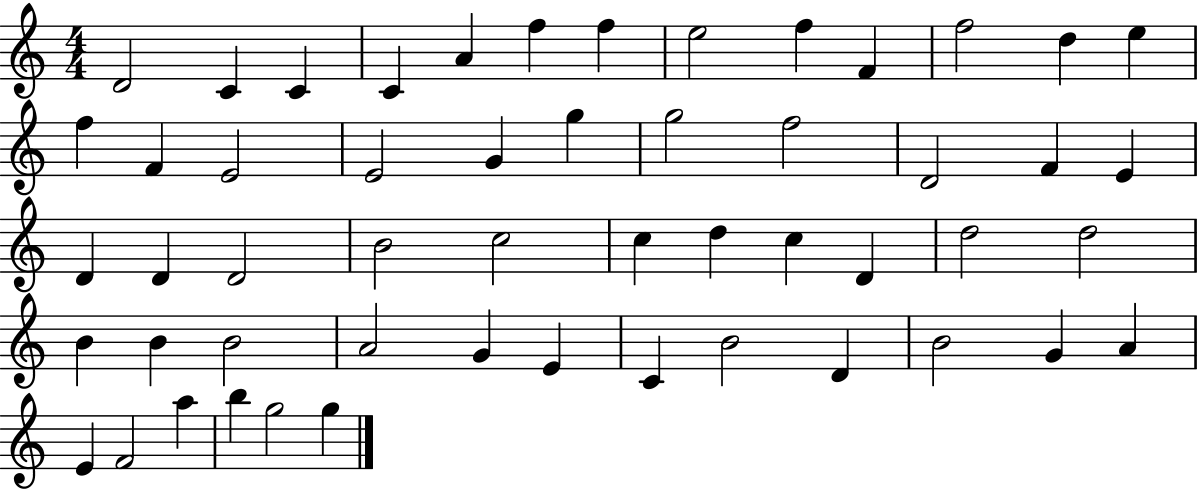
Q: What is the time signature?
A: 4/4